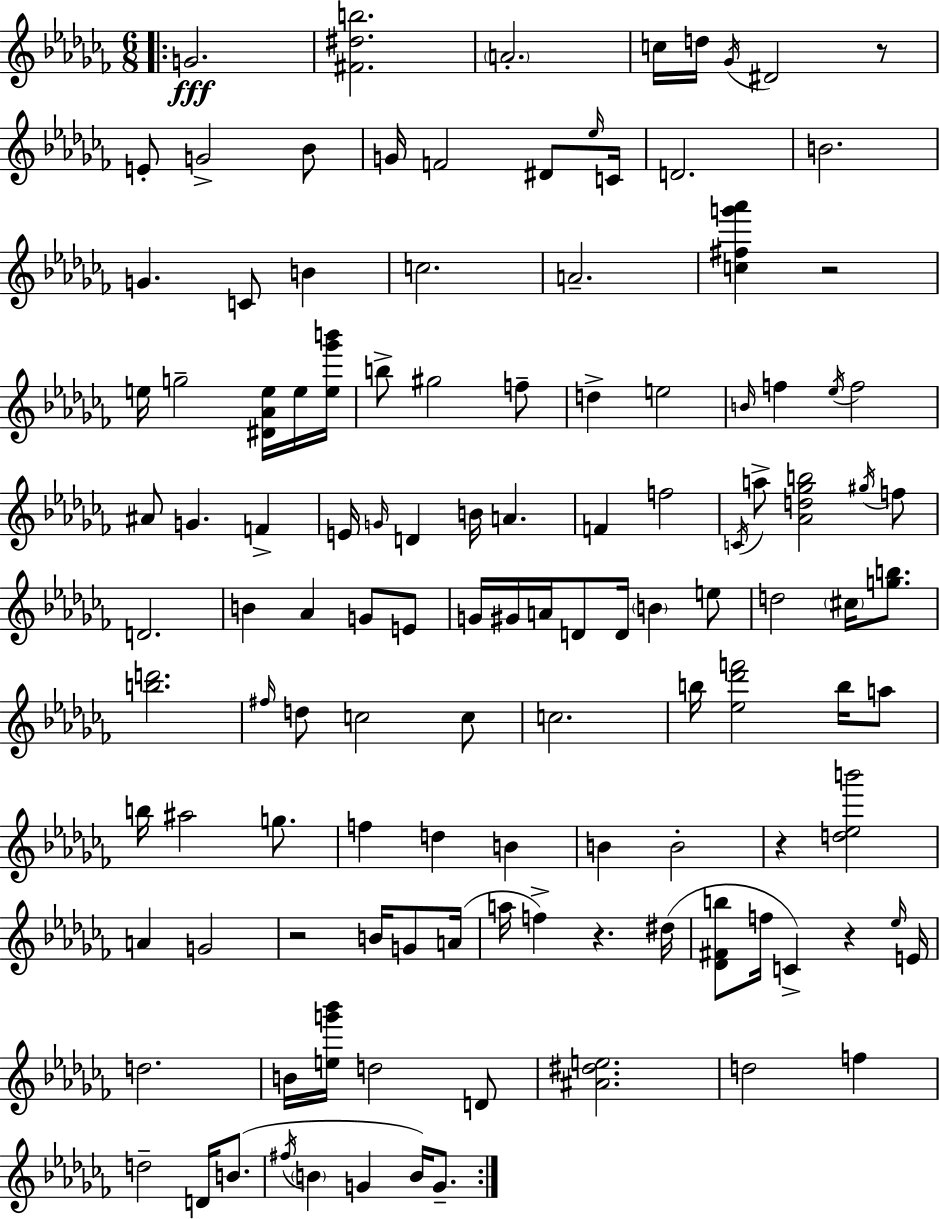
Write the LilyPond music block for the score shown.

{
  \clef treble
  \numericTimeSignature
  \time 6/8
  \key aes \minor
  \repeat volta 2 { \bar ".|:" g'2.\fff | <fis' dis'' b''>2. | \parenthesize a'2.-. | c''16 d''16 \acciaccatura { ges'16 } dis'2 r8 | \break e'8-. g'2-> bes'8 | g'16 f'2 dis'8 \grace { ees''16 } c'16 | d'2. | b'2. | \break g'4. c'8 b'4 | c''2. | a'2.-- | <c'' fis'' g''' aes'''>4 r2 | \break e''16 g''2-- <dis' aes' e''>16 e''16 <e'' ges''' b'''>16 | b''8-> gis''2 f''8-- | d''4-> e''2 | \grace { b'16 } f''4 \acciaccatura { ees''16 } f''2 | \break ais'8 g'4. f'4-> | e'16 \grace { g'16 } d'4 b'16 a'4. | f'4 f''2 | \acciaccatura { c'16 } a''8-> <aes' d'' ges'' b''>2 \acciaccatura { gis''16 } f''8 | \break d'2. | b'4 aes'4 g'8 e'8 | g'16 gis'16 a'16 d'8 d'16 \parenthesize b'4 e''8 | d''2 \parenthesize cis''16 <g'' b''>8. | \break <b'' d'''>2. | \grace { fis''16 } d''8 c''2 c''8 | c''2. | b''16 <ees'' des''' f'''>2 b''16 a''8 | \break b''16 ais''2 g''8. | f''4 d''4 b'4 | b'4 b'2-. | r4 <d'' ees'' b'''>2 | \break a'4 g'2 | r2 b'16 g'8 a'16( | a''16 f''4->) r4. dis''16( | <des' fis' b''>8 f''16 c'4->) r4 \grace { ees''16 } e'16 | \break d''2. | b'16 <e'' g''' bes'''>16 d''2 d'8 | <ais' dis'' e''>2. | d''2 f''4 | \break d''2-- d'16 b'8.( | \acciaccatura { fis''16 } \parenthesize b'4 g'4 b'16) g'8.-- | }
}